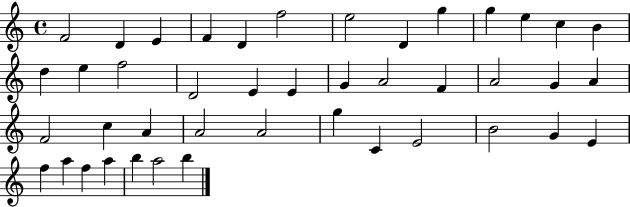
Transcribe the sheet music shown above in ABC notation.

X:1
T:
M:C
L:1/8
K:C
F4 D2 E2 | F2 D2 f4 | e4 D2 g2 | g2 e2 c2 B2 |
d2 e2 f4 | D4 E2 E2 | G2 A4 F2 | A4 G2 A2 |
F4 c2 A2 | A4 A4 | g2 C2 E4 | B4 G2 E2 |
f2 a2 f2 a2 | b2 a4 b2 |]